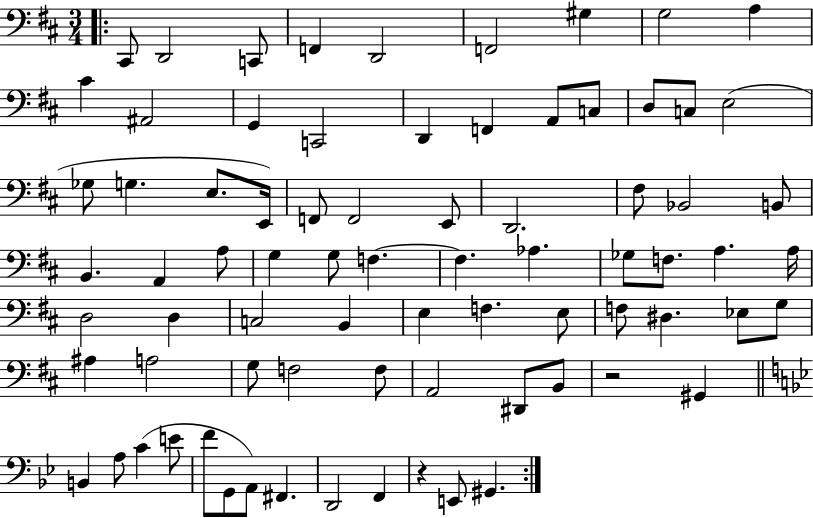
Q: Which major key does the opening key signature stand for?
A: D major